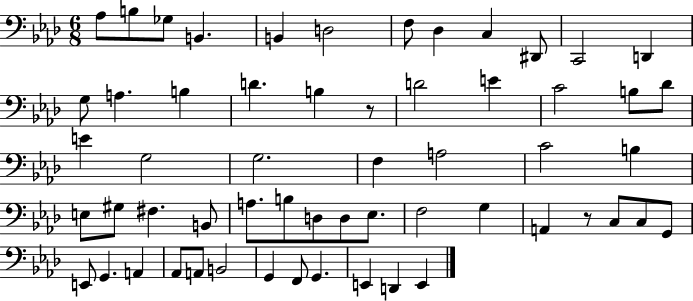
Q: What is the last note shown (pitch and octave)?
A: E2